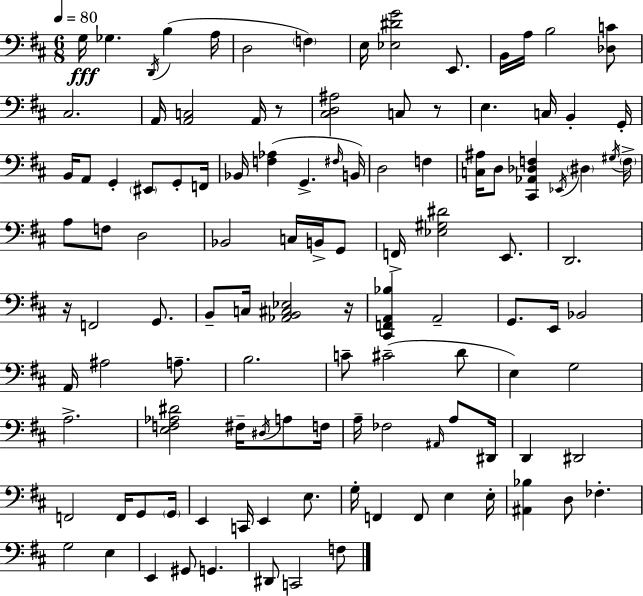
{
  \clef bass
  \numericTimeSignature
  \time 6/8
  \key d \major
  \tempo 4 = 80
  g16\fff ges4. \acciaccatura { d,16 }( b4 a16 | d2 \parenthesize f4) | e16 <ees dis' g'>2 e,8. | b,16 a16 b2 <des c'>8 | \break cis2. | a,16 <a, c>2 a,16 r8 | <cis d ais>2 c8 r8 | e4. c16 b,4-. g,16-. | \break b,16 a,8 g,4-. \parenthesize eis,8 g,8-. f,16 | bes,16 <f aes>4( g,4.-> \grace { fis16 }) b,16 | d2 f4 | <c ais>16 d8 <cis, aes, des f>4 \acciaccatura { ees,16 } \parenthesize dis4 \acciaccatura { gis16 } \parenthesize f16-> | \break a8 f8 d2 | bes,2 c16 b,16-> g,8 | f,16-> <ees gis dis'>2 e,8. | d,2. | \break r16 f,2 g,8. | b,8-- c16 <aes, b, cis ees>2 r16 | <cis, f, a, bes>4 a,2-- | g,8. e,16 bes,2 | \break a,16 ais2 a8.-- | b2. | c'8-- cis'2--( d'8 | e4) g2 | \break a2.-> | <e f aes dis'>2 fis16-- \acciaccatura { dis16 } a8 f16 | a16-- fes2 \grace { ais,16 } a8 dis,16 | d,4 dis,2 | \break f,2 f,16 g,8 \parenthesize g,16 | e,4 c,16 e,4 e8. | g16-. f,4 f,8 e4 e16-. | <ais, bes>4 d8 fes4.-. | \break g2 e4 | e,4 gis,8 g,4. | dis,8 c,2 f8 | \bar "|."
}